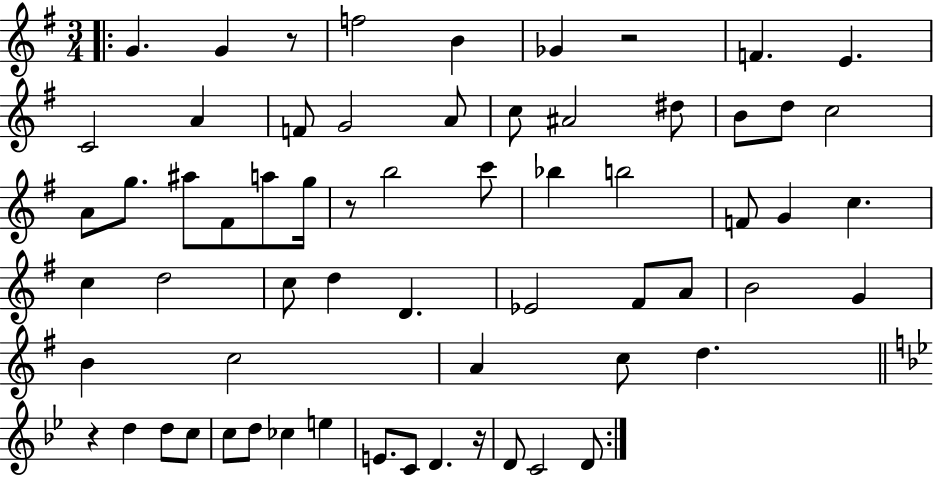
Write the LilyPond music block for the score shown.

{
  \clef treble
  \numericTimeSignature
  \time 3/4
  \key g \major
  \repeat volta 2 { \bar ".|:" g'4. g'4 r8 | f''2 b'4 | ges'4 r2 | f'4. e'4. | \break c'2 a'4 | f'8 g'2 a'8 | c''8 ais'2 dis''8 | b'8 d''8 c''2 | \break a'8 g''8. ais''8 fis'8 a''8 g''16 | r8 b''2 c'''8 | bes''4 b''2 | f'8 g'4 c''4. | \break c''4 d''2 | c''8 d''4 d'4. | ees'2 fis'8 a'8 | b'2 g'4 | \break b'4 c''2 | a'4 c''8 d''4. | \bar "||" \break \key bes \major r4 d''4 d''8 c''8 | c''8 d''8 ces''4 e''4 | e'8. c'8 d'4. r16 | d'8 c'2 d'8 | \break }
}